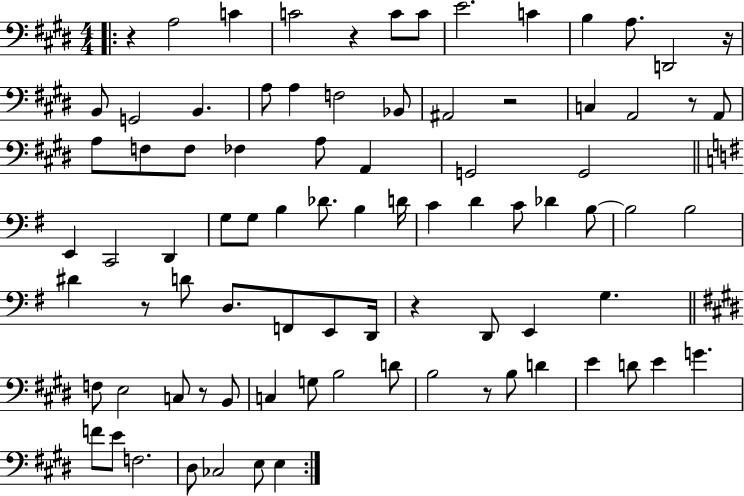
R/q A3/h C4/q C4/h R/q C4/e C4/e E4/h. C4/q B3/q A3/e. D2/h R/s B2/e G2/h B2/q. A3/e A3/q F3/h Bb2/e A#2/h R/h C3/q A2/h R/e A2/e A3/e F3/e F3/e Fb3/q A3/e A2/q G2/h G2/h E2/q C2/h D2/q G3/e G3/e B3/q Db4/e. B3/q D4/s C4/q D4/q C4/e Db4/q B3/e B3/h B3/h D#4/q R/e D4/e D3/e. F2/e E2/e D2/s R/q D2/e E2/q G3/q. F3/e E3/h C3/e R/e B2/e C3/q G3/e B3/h D4/e B3/h R/e B3/e D4/q E4/q D4/e E4/q G4/q. F4/e E4/e F3/h. D#3/e Cb3/h E3/e E3/q